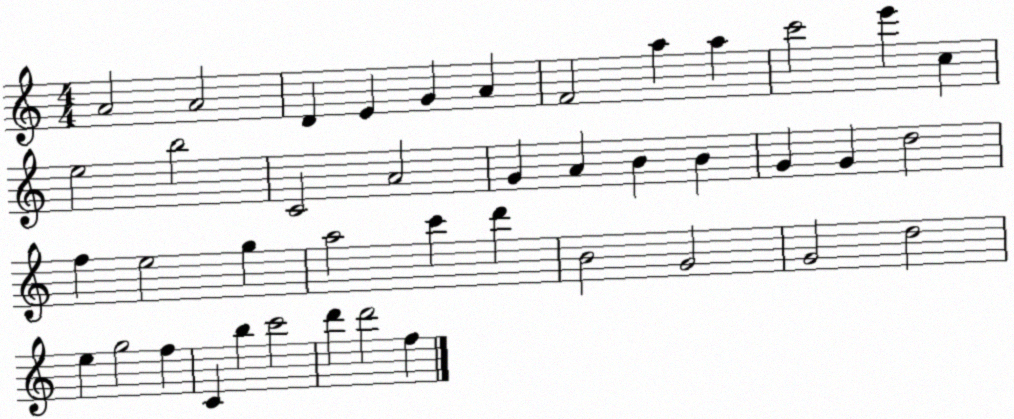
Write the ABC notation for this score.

X:1
T:
M:4/4
L:1/8
K:C
A4 A4 | D2 E2 G2 A2 | F4 a2 a2 | c'4 e'2 c2 |
e4 b4 | C4 A4 | G2 A2 B2 B2 | G2 G2 d4 |
f2 e4 g2 | a4 c'2 d'2 | B4 G4 | G4 d4 |
e2 g4 f2 | C2 b2 c'4 | d'2 d'4 f2 |]